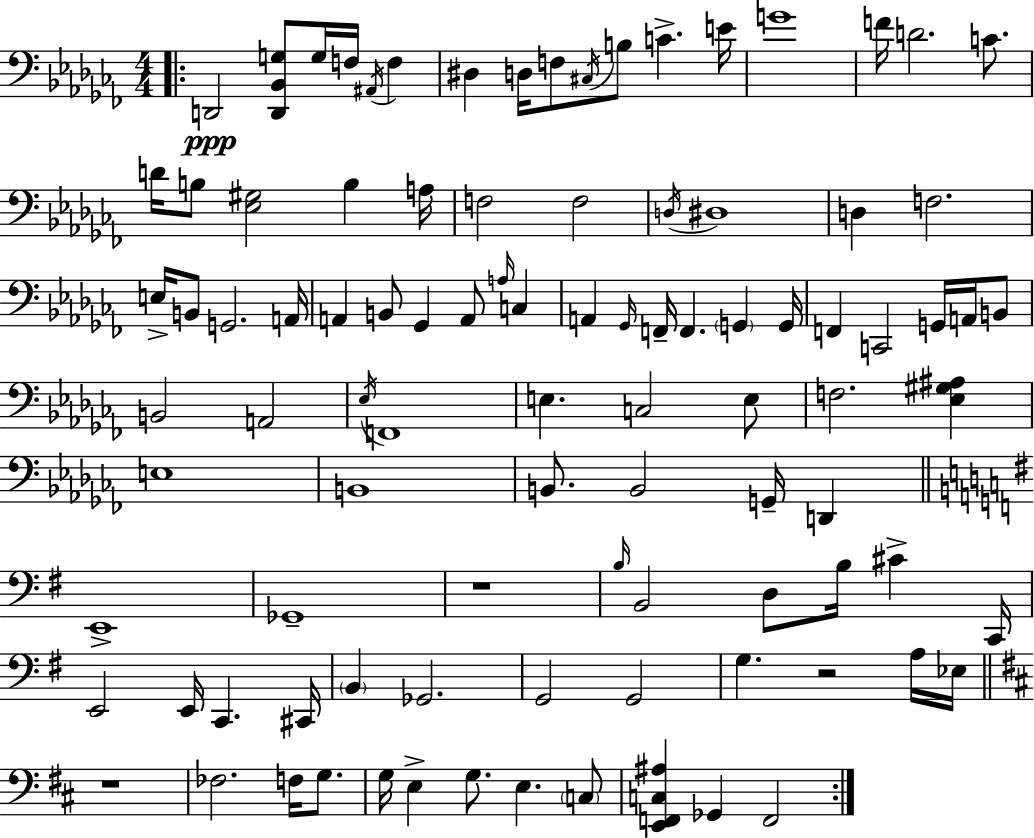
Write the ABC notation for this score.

X:1
T:
M:4/4
L:1/8
K:Abm clef=bass
|: !ppp!=D,,4 [=D,,B,,=G,] =G,/2 =F,/2 {/^A,,/2} =F,2 | ^D,2 =D,/2 =F, {/^C,/2} =B, !accent!=C3 =E/2 | =G8 | =F/2 =D6 =C3/2 |
=D/2 =B, [E,^G,]4 =B,2 =A,/2 | =F,4 =F,4 | {/=D,/2} ^D,8 | =D,2 =F,6 |
!accent!=E,/2 =B,, =G,,6 =A,,/2 | =A,,2 =B,, G,,2 =A,, {=A,/2} =C,2 | =A,,2 {G,,/2} !tenuto!=F,,/2 =F,,3 =G,,2 =G,,/2 | =F,,2 =C,,4 =G,,/2 =A,,/2 =B,, |
=B,,4 =A,,4 | {/E,/2} =F,,8 | =E,3 =C,4 =E, | =F,6 [E,^G,^A,]2 |
=E,8 | =B,,8 | =B,,3/2 =B,,4 !tenuto!=G,,/2 =D,,2 ||
K:G clef=bass
!accent!E,,8 | !tenuto!_G,,8 | z8 | {B,/2} B,,4 D, B,/2 !accent!^C2 =C,,/2 |
E,,4 E,,/2 C,,3 ^C,,/2 | B,,2 _G,,6 | G,,4 G,,4 | G,3 z4 A,/2 _E,/2 ||
K:D clef=bass
z8 | _F,6 =F,/2 G,3/2 | G,/2 !accent!E,2 G,3/2 E,3 =C, | [E,,=F,,=C,^A,]2 _G,,2 =F,,4 :|